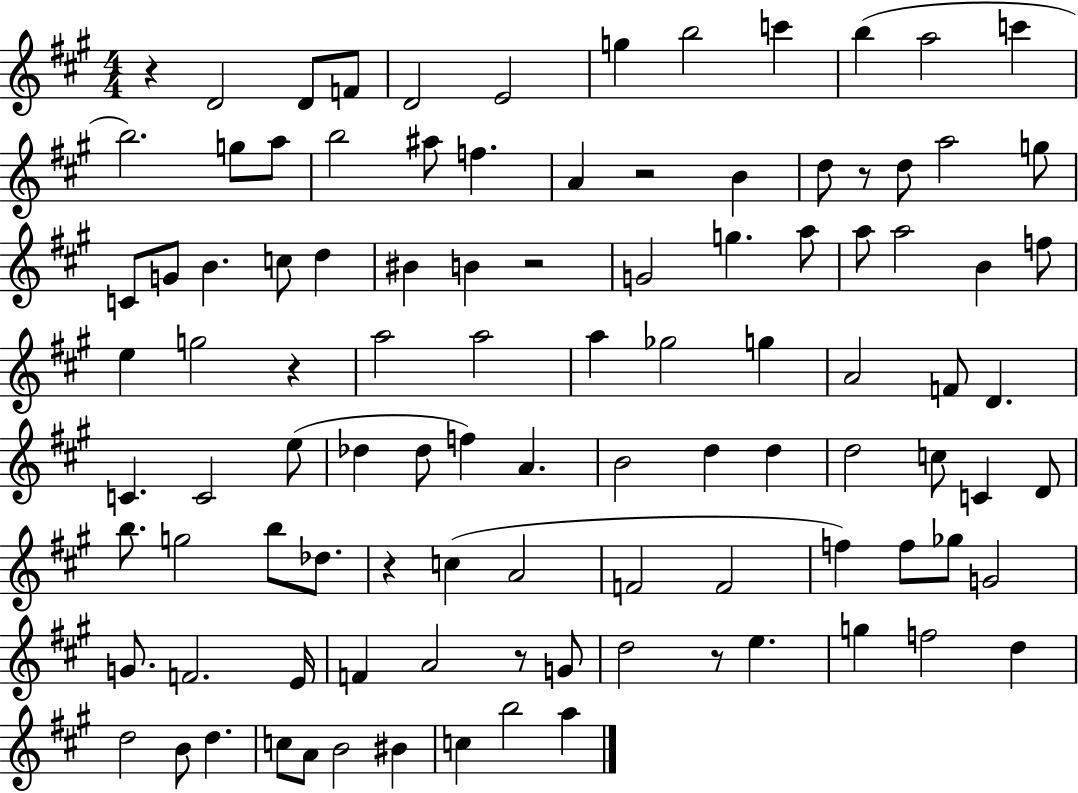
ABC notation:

X:1
T:
M:4/4
L:1/8
K:A
z2 D4 D =F | D4 E4 | =g2 b4 =c'2 | (b2 a4 =c'2 |
b6) =g a | b4 ^a =f3 | A2 z4 B2 | d z d a4 =g |
=C =G B3 =c d2 | ^B2 =B2 z4 | =G4 =g3 a | a a4 B2 =f |
e2 =g4 z2 | a4 a4 | a2 _g4 =g2 | A4 =F D3 |
=C3 =C4 (e | _d2 _d =f2) A3 | B4 d2 d2 | d4 =c =C2 D |
b3/2 =g4 b _d3/2 | z2 (=c2 A4 | =F4 =F4 | =f2) =f _g =G4 |
=G3/2 =F6 E/2 | =F2 A4 z =G | d4 z e3 | =g2 =f4 d2 |
d4 B d3 | =c A B4 ^B2 | =c2 b4 a2 |]